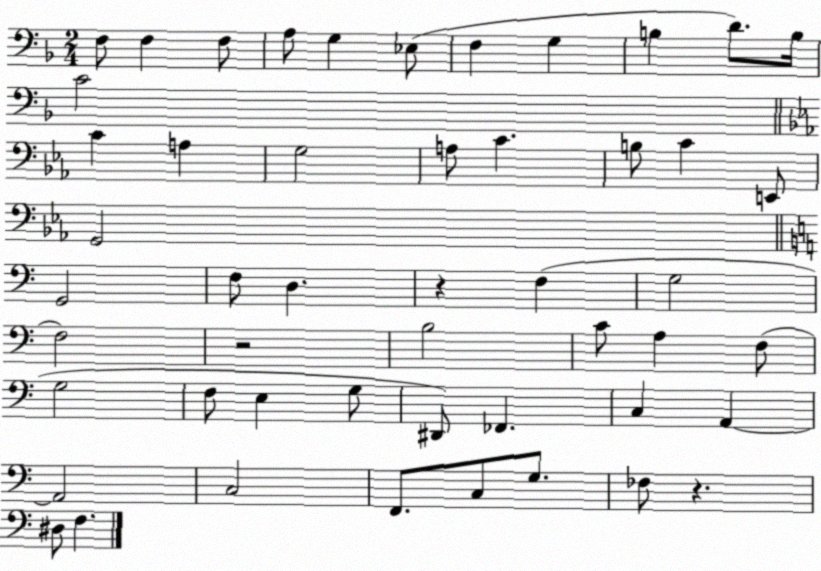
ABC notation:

X:1
T:
M:2/4
L:1/8
K:F clef=bass
F, F,2 F, | A, G,2 (_E, | F,2 G,2 | =B,2 D3/2) =B,/2 |
C4 ||
K:Eb clef=bass
C2 =A,2 | G,4 | =A, C3 | =B, C2 =E,, |
G,,4 ||
K:Am clef=bass
G,,4 | F, D,3 | z2 (F,2 | G,4 |
F,4) | z4 | B,4 | C A,2 (F, |
G,4 | F, E,2 G, | ^D,,) _F,,3 | C,2 A,,2- |
A,,4 | C,4 | F,,3/2 C, G,3/2 | _F, z3 |
^D, F,3 |]